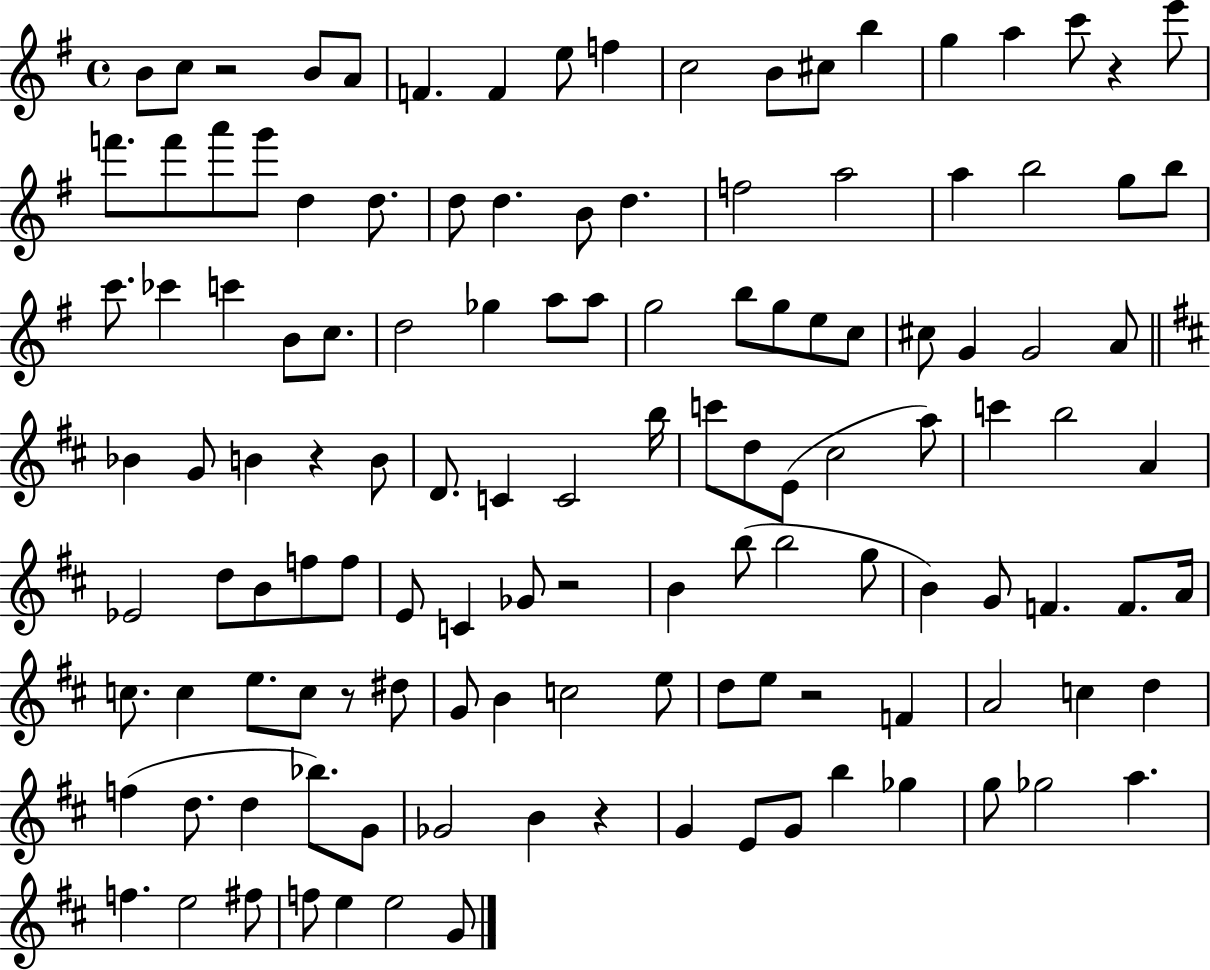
{
  \clef treble
  \time 4/4
  \defaultTimeSignature
  \key g \major
  b'8 c''8 r2 b'8 a'8 | f'4. f'4 e''8 f''4 | c''2 b'8 cis''8 b''4 | g''4 a''4 c'''8 r4 e'''8 | \break f'''8. f'''8 a'''8 g'''8 d''4 d''8. | d''8 d''4. b'8 d''4. | f''2 a''2 | a''4 b''2 g''8 b''8 | \break c'''8. ces'''4 c'''4 b'8 c''8. | d''2 ges''4 a''8 a''8 | g''2 b''8 g''8 e''8 c''8 | cis''8 g'4 g'2 a'8 | \break \bar "||" \break \key d \major bes'4 g'8 b'4 r4 b'8 | d'8. c'4 c'2 b''16 | c'''8 d''8 e'8( cis''2 a''8) | c'''4 b''2 a'4 | \break ees'2 d''8 b'8 f''8 f''8 | e'8 c'4 ges'8 r2 | b'4 b''8( b''2 g''8 | b'4) g'8 f'4. f'8. a'16 | \break c''8. c''4 e''8. c''8 r8 dis''8 | g'8 b'4 c''2 e''8 | d''8 e''8 r2 f'4 | a'2 c''4 d''4 | \break f''4( d''8. d''4 bes''8.) g'8 | ges'2 b'4 r4 | g'4 e'8 g'8 b''4 ges''4 | g''8 ges''2 a''4. | \break f''4. e''2 fis''8 | f''8 e''4 e''2 g'8 | \bar "|."
}